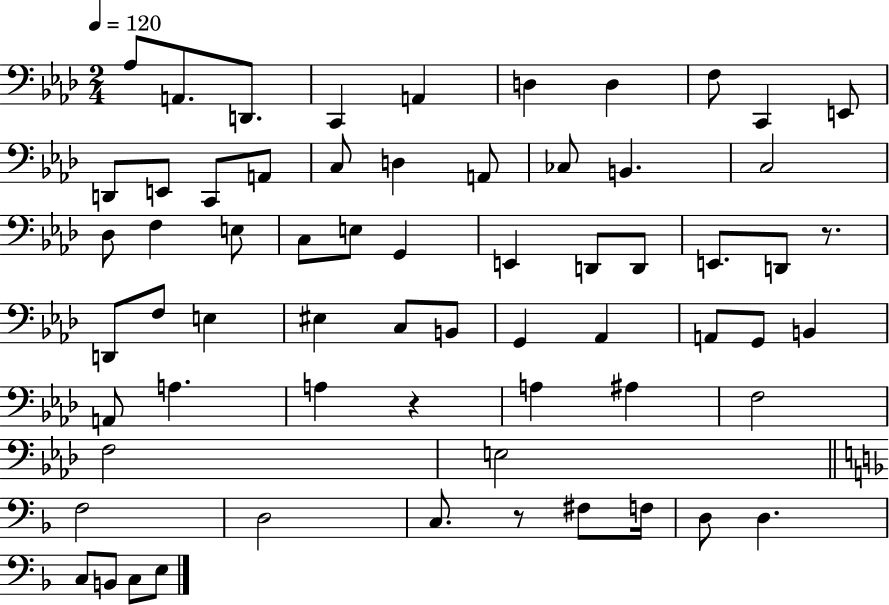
Ab3/e A2/e. D2/e. C2/q A2/q D3/q D3/q F3/e C2/q E2/e D2/e E2/e C2/e A2/e C3/e D3/q A2/e Cb3/e B2/q. C3/h Db3/e F3/q E3/e C3/e E3/e G2/q E2/q D2/e D2/e E2/e. D2/e R/e. D2/e F3/e E3/q E#3/q C3/e B2/e G2/q Ab2/q A2/e G2/e B2/q A2/e A3/q. A3/q R/q A3/q A#3/q F3/h F3/h E3/h F3/h D3/h C3/e. R/e F#3/e F3/s D3/e D3/q. C3/e B2/e C3/e E3/e